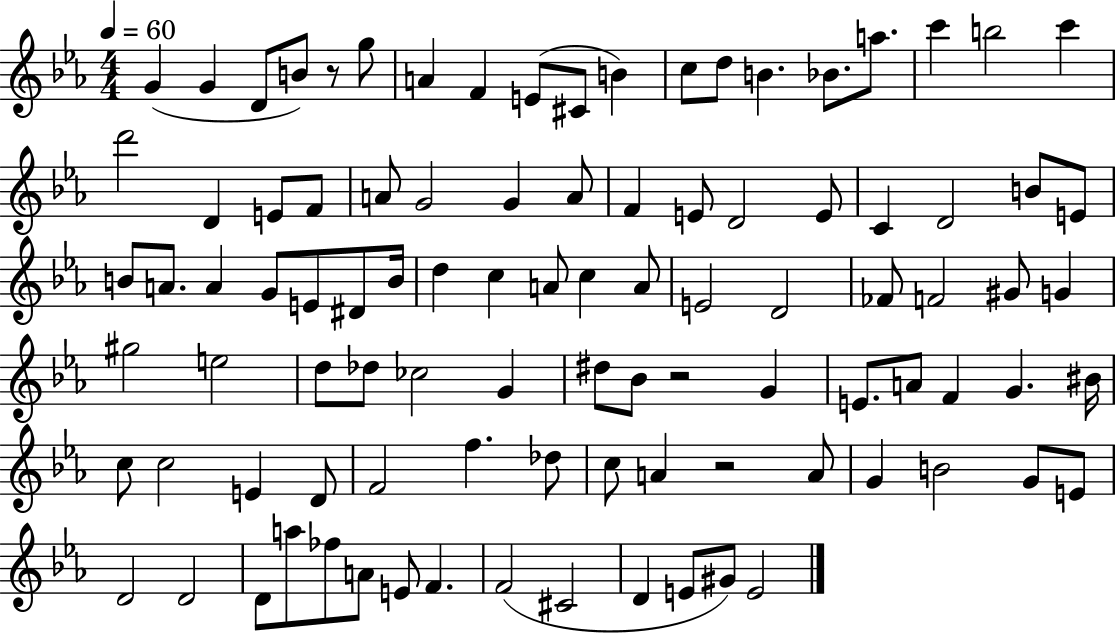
X:1
T:
M:4/4
L:1/8
Q:1/4=60
K:Eb
(G2 G2 D =B) z g | =A2 F2 (=E ^C =B2) | c d =B3 _B3/2 =a3/2 | c'2 =b4 c'2 |
d'4 D2 =E F | =A G4 G2 =A | F2 =E D4 =E | C2 D4 =B =E |
=B =A3/2 =A2 G =E ^D =B/2 | d2 c2 =A c2 =A | =E4 D4 | _F =F4 ^G =G2 |
^g4 =e4 | d _d _c4 G2 | ^d B z4 G2 | =E3/2 =A F2 G3 ^B/2 |
c c4 =E2 D | F4 f3 _d | c =A2 z4 =A | G2 =B4 G =E |
D4 D4 | D =a _f =A =E =F3 | (F4 ^C4 | D2 =E ^G) =E4 |]